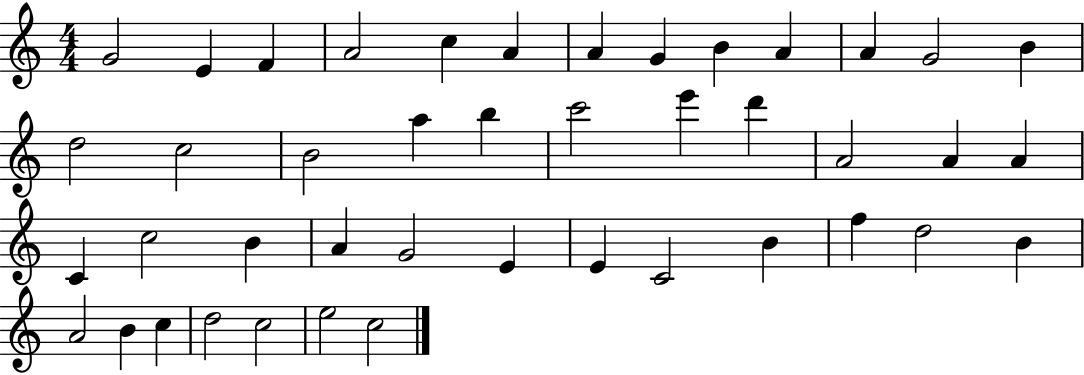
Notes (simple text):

G4/h E4/q F4/q A4/h C5/q A4/q A4/q G4/q B4/q A4/q A4/q G4/h B4/q D5/h C5/h B4/h A5/q B5/q C6/h E6/q D6/q A4/h A4/q A4/q C4/q C5/h B4/q A4/q G4/h E4/q E4/q C4/h B4/q F5/q D5/h B4/q A4/h B4/q C5/q D5/h C5/h E5/h C5/h